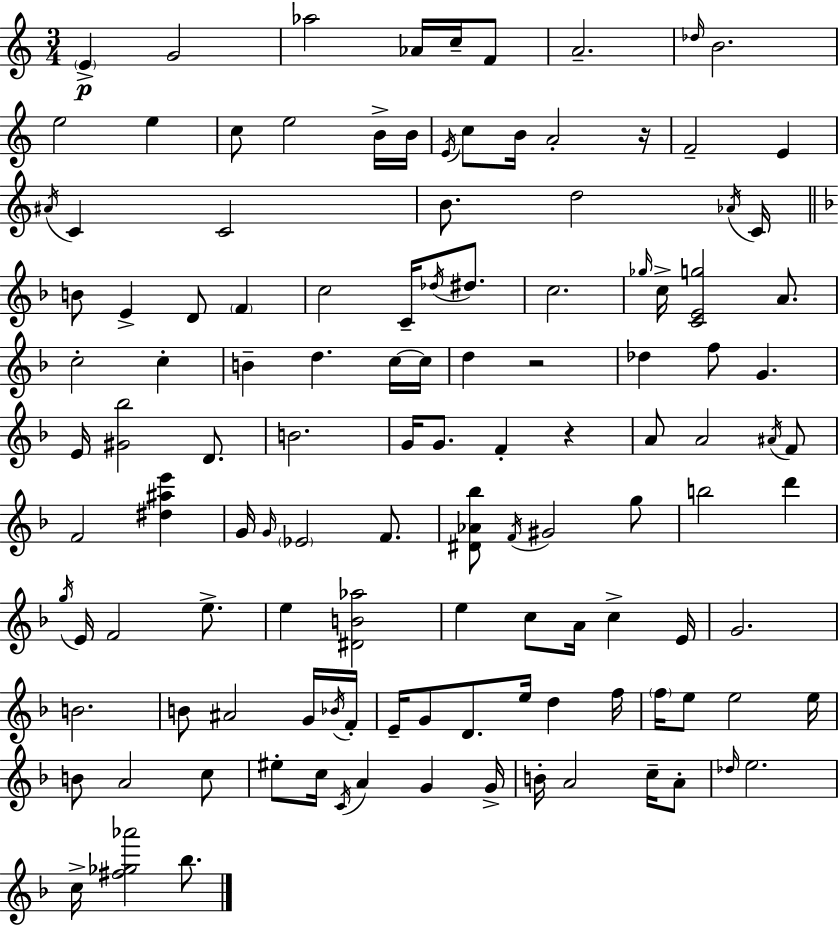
X:1
T:
M:3/4
L:1/8
K:C
!p!!accent!E2 G4 | _a4 _A/2 !tenuto!c/2 F | !tenuto!A6 | {_d/2} B6 |
e4 e2 | c e4 !accent!B/2 B/2 | {/E/2} c B/2 .A4 z/2 | !tenuto!F4 E2 |
{/^A/2} C2 C4 | B3/2 d4 {/_A/2} C/2 ||
K:Dm
=B !accent!E2 D F2 | c4 !tenuto!C/2 {/_d/2} ^d3/2 | c6 | {_g/2} !accent!c/2 [CE=g]4 A3/2 |
.c4 .c2 | !tenuto!=B2 d3 c/2- c/2 | d2 z4 | _d2 f G3 |
E/2 [^Gb]4 D3/2 | =B6 | G/2 G3/2 .F2 z2 | A A4 {/^A/2} F |
F4 [^d^ae']2 | G/2 {G/2} _E4 F3/2 | [^D_Ab] {/F/2} ^G4 =g | =b4 d'2 |
{/g/2} E/2 F4 !accent!e3/2 | e2 [^D=B_a]4 | e2 c A/2 !accent!c2 E/2 | G6 |
=B6 | =B ^A4 G/2 {/_B/2} .F/2 | !tenuto!E/2 G D3/2 e/2 d2 f/2 | f/2 e e4 e/2 |
=B A4 c | .^e c/2 {/C/2} A2 G2 !accent!G/2 | .=B/2 A4 !tenuto!c/2 .A | {_d/2} e6 |
!accent!c/2 [^f_g_a']4 b3/2 |]